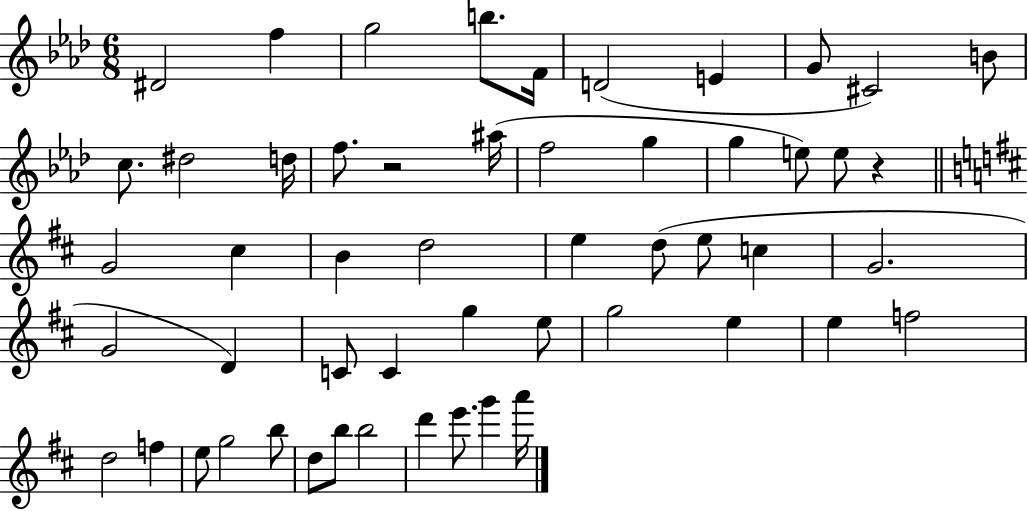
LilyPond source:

{
  \clef treble
  \numericTimeSignature
  \time 6/8
  \key aes \major
  dis'2 f''4 | g''2 b''8. f'16 | d'2( e'4 | g'8 cis'2) b'8 | \break c''8. dis''2 d''16 | f''8. r2 ais''16( | f''2 g''4 | g''4 e''8) e''8 r4 | \break \bar "||" \break \key d \major g'2 cis''4 | b'4 d''2 | e''4 d''8( e''8 c''4 | g'2. | \break g'2 d'4) | c'8 c'4 g''4 e''8 | g''2 e''4 | e''4 f''2 | \break d''2 f''4 | e''8 g''2 b''8 | d''8 b''8 b''2 | d'''4 e'''8. g'''4 a'''16 | \break \bar "|."
}